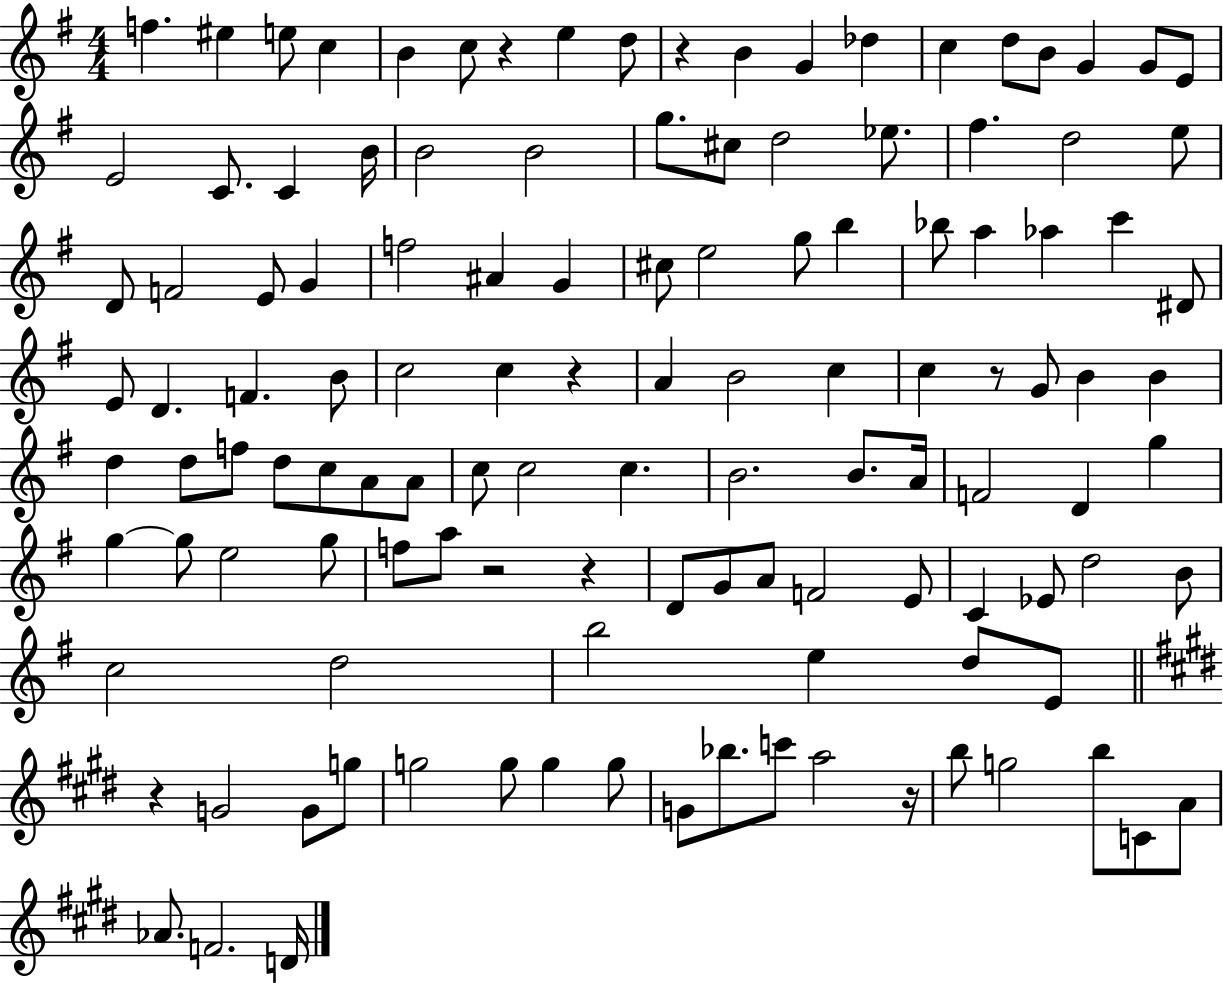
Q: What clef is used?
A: treble